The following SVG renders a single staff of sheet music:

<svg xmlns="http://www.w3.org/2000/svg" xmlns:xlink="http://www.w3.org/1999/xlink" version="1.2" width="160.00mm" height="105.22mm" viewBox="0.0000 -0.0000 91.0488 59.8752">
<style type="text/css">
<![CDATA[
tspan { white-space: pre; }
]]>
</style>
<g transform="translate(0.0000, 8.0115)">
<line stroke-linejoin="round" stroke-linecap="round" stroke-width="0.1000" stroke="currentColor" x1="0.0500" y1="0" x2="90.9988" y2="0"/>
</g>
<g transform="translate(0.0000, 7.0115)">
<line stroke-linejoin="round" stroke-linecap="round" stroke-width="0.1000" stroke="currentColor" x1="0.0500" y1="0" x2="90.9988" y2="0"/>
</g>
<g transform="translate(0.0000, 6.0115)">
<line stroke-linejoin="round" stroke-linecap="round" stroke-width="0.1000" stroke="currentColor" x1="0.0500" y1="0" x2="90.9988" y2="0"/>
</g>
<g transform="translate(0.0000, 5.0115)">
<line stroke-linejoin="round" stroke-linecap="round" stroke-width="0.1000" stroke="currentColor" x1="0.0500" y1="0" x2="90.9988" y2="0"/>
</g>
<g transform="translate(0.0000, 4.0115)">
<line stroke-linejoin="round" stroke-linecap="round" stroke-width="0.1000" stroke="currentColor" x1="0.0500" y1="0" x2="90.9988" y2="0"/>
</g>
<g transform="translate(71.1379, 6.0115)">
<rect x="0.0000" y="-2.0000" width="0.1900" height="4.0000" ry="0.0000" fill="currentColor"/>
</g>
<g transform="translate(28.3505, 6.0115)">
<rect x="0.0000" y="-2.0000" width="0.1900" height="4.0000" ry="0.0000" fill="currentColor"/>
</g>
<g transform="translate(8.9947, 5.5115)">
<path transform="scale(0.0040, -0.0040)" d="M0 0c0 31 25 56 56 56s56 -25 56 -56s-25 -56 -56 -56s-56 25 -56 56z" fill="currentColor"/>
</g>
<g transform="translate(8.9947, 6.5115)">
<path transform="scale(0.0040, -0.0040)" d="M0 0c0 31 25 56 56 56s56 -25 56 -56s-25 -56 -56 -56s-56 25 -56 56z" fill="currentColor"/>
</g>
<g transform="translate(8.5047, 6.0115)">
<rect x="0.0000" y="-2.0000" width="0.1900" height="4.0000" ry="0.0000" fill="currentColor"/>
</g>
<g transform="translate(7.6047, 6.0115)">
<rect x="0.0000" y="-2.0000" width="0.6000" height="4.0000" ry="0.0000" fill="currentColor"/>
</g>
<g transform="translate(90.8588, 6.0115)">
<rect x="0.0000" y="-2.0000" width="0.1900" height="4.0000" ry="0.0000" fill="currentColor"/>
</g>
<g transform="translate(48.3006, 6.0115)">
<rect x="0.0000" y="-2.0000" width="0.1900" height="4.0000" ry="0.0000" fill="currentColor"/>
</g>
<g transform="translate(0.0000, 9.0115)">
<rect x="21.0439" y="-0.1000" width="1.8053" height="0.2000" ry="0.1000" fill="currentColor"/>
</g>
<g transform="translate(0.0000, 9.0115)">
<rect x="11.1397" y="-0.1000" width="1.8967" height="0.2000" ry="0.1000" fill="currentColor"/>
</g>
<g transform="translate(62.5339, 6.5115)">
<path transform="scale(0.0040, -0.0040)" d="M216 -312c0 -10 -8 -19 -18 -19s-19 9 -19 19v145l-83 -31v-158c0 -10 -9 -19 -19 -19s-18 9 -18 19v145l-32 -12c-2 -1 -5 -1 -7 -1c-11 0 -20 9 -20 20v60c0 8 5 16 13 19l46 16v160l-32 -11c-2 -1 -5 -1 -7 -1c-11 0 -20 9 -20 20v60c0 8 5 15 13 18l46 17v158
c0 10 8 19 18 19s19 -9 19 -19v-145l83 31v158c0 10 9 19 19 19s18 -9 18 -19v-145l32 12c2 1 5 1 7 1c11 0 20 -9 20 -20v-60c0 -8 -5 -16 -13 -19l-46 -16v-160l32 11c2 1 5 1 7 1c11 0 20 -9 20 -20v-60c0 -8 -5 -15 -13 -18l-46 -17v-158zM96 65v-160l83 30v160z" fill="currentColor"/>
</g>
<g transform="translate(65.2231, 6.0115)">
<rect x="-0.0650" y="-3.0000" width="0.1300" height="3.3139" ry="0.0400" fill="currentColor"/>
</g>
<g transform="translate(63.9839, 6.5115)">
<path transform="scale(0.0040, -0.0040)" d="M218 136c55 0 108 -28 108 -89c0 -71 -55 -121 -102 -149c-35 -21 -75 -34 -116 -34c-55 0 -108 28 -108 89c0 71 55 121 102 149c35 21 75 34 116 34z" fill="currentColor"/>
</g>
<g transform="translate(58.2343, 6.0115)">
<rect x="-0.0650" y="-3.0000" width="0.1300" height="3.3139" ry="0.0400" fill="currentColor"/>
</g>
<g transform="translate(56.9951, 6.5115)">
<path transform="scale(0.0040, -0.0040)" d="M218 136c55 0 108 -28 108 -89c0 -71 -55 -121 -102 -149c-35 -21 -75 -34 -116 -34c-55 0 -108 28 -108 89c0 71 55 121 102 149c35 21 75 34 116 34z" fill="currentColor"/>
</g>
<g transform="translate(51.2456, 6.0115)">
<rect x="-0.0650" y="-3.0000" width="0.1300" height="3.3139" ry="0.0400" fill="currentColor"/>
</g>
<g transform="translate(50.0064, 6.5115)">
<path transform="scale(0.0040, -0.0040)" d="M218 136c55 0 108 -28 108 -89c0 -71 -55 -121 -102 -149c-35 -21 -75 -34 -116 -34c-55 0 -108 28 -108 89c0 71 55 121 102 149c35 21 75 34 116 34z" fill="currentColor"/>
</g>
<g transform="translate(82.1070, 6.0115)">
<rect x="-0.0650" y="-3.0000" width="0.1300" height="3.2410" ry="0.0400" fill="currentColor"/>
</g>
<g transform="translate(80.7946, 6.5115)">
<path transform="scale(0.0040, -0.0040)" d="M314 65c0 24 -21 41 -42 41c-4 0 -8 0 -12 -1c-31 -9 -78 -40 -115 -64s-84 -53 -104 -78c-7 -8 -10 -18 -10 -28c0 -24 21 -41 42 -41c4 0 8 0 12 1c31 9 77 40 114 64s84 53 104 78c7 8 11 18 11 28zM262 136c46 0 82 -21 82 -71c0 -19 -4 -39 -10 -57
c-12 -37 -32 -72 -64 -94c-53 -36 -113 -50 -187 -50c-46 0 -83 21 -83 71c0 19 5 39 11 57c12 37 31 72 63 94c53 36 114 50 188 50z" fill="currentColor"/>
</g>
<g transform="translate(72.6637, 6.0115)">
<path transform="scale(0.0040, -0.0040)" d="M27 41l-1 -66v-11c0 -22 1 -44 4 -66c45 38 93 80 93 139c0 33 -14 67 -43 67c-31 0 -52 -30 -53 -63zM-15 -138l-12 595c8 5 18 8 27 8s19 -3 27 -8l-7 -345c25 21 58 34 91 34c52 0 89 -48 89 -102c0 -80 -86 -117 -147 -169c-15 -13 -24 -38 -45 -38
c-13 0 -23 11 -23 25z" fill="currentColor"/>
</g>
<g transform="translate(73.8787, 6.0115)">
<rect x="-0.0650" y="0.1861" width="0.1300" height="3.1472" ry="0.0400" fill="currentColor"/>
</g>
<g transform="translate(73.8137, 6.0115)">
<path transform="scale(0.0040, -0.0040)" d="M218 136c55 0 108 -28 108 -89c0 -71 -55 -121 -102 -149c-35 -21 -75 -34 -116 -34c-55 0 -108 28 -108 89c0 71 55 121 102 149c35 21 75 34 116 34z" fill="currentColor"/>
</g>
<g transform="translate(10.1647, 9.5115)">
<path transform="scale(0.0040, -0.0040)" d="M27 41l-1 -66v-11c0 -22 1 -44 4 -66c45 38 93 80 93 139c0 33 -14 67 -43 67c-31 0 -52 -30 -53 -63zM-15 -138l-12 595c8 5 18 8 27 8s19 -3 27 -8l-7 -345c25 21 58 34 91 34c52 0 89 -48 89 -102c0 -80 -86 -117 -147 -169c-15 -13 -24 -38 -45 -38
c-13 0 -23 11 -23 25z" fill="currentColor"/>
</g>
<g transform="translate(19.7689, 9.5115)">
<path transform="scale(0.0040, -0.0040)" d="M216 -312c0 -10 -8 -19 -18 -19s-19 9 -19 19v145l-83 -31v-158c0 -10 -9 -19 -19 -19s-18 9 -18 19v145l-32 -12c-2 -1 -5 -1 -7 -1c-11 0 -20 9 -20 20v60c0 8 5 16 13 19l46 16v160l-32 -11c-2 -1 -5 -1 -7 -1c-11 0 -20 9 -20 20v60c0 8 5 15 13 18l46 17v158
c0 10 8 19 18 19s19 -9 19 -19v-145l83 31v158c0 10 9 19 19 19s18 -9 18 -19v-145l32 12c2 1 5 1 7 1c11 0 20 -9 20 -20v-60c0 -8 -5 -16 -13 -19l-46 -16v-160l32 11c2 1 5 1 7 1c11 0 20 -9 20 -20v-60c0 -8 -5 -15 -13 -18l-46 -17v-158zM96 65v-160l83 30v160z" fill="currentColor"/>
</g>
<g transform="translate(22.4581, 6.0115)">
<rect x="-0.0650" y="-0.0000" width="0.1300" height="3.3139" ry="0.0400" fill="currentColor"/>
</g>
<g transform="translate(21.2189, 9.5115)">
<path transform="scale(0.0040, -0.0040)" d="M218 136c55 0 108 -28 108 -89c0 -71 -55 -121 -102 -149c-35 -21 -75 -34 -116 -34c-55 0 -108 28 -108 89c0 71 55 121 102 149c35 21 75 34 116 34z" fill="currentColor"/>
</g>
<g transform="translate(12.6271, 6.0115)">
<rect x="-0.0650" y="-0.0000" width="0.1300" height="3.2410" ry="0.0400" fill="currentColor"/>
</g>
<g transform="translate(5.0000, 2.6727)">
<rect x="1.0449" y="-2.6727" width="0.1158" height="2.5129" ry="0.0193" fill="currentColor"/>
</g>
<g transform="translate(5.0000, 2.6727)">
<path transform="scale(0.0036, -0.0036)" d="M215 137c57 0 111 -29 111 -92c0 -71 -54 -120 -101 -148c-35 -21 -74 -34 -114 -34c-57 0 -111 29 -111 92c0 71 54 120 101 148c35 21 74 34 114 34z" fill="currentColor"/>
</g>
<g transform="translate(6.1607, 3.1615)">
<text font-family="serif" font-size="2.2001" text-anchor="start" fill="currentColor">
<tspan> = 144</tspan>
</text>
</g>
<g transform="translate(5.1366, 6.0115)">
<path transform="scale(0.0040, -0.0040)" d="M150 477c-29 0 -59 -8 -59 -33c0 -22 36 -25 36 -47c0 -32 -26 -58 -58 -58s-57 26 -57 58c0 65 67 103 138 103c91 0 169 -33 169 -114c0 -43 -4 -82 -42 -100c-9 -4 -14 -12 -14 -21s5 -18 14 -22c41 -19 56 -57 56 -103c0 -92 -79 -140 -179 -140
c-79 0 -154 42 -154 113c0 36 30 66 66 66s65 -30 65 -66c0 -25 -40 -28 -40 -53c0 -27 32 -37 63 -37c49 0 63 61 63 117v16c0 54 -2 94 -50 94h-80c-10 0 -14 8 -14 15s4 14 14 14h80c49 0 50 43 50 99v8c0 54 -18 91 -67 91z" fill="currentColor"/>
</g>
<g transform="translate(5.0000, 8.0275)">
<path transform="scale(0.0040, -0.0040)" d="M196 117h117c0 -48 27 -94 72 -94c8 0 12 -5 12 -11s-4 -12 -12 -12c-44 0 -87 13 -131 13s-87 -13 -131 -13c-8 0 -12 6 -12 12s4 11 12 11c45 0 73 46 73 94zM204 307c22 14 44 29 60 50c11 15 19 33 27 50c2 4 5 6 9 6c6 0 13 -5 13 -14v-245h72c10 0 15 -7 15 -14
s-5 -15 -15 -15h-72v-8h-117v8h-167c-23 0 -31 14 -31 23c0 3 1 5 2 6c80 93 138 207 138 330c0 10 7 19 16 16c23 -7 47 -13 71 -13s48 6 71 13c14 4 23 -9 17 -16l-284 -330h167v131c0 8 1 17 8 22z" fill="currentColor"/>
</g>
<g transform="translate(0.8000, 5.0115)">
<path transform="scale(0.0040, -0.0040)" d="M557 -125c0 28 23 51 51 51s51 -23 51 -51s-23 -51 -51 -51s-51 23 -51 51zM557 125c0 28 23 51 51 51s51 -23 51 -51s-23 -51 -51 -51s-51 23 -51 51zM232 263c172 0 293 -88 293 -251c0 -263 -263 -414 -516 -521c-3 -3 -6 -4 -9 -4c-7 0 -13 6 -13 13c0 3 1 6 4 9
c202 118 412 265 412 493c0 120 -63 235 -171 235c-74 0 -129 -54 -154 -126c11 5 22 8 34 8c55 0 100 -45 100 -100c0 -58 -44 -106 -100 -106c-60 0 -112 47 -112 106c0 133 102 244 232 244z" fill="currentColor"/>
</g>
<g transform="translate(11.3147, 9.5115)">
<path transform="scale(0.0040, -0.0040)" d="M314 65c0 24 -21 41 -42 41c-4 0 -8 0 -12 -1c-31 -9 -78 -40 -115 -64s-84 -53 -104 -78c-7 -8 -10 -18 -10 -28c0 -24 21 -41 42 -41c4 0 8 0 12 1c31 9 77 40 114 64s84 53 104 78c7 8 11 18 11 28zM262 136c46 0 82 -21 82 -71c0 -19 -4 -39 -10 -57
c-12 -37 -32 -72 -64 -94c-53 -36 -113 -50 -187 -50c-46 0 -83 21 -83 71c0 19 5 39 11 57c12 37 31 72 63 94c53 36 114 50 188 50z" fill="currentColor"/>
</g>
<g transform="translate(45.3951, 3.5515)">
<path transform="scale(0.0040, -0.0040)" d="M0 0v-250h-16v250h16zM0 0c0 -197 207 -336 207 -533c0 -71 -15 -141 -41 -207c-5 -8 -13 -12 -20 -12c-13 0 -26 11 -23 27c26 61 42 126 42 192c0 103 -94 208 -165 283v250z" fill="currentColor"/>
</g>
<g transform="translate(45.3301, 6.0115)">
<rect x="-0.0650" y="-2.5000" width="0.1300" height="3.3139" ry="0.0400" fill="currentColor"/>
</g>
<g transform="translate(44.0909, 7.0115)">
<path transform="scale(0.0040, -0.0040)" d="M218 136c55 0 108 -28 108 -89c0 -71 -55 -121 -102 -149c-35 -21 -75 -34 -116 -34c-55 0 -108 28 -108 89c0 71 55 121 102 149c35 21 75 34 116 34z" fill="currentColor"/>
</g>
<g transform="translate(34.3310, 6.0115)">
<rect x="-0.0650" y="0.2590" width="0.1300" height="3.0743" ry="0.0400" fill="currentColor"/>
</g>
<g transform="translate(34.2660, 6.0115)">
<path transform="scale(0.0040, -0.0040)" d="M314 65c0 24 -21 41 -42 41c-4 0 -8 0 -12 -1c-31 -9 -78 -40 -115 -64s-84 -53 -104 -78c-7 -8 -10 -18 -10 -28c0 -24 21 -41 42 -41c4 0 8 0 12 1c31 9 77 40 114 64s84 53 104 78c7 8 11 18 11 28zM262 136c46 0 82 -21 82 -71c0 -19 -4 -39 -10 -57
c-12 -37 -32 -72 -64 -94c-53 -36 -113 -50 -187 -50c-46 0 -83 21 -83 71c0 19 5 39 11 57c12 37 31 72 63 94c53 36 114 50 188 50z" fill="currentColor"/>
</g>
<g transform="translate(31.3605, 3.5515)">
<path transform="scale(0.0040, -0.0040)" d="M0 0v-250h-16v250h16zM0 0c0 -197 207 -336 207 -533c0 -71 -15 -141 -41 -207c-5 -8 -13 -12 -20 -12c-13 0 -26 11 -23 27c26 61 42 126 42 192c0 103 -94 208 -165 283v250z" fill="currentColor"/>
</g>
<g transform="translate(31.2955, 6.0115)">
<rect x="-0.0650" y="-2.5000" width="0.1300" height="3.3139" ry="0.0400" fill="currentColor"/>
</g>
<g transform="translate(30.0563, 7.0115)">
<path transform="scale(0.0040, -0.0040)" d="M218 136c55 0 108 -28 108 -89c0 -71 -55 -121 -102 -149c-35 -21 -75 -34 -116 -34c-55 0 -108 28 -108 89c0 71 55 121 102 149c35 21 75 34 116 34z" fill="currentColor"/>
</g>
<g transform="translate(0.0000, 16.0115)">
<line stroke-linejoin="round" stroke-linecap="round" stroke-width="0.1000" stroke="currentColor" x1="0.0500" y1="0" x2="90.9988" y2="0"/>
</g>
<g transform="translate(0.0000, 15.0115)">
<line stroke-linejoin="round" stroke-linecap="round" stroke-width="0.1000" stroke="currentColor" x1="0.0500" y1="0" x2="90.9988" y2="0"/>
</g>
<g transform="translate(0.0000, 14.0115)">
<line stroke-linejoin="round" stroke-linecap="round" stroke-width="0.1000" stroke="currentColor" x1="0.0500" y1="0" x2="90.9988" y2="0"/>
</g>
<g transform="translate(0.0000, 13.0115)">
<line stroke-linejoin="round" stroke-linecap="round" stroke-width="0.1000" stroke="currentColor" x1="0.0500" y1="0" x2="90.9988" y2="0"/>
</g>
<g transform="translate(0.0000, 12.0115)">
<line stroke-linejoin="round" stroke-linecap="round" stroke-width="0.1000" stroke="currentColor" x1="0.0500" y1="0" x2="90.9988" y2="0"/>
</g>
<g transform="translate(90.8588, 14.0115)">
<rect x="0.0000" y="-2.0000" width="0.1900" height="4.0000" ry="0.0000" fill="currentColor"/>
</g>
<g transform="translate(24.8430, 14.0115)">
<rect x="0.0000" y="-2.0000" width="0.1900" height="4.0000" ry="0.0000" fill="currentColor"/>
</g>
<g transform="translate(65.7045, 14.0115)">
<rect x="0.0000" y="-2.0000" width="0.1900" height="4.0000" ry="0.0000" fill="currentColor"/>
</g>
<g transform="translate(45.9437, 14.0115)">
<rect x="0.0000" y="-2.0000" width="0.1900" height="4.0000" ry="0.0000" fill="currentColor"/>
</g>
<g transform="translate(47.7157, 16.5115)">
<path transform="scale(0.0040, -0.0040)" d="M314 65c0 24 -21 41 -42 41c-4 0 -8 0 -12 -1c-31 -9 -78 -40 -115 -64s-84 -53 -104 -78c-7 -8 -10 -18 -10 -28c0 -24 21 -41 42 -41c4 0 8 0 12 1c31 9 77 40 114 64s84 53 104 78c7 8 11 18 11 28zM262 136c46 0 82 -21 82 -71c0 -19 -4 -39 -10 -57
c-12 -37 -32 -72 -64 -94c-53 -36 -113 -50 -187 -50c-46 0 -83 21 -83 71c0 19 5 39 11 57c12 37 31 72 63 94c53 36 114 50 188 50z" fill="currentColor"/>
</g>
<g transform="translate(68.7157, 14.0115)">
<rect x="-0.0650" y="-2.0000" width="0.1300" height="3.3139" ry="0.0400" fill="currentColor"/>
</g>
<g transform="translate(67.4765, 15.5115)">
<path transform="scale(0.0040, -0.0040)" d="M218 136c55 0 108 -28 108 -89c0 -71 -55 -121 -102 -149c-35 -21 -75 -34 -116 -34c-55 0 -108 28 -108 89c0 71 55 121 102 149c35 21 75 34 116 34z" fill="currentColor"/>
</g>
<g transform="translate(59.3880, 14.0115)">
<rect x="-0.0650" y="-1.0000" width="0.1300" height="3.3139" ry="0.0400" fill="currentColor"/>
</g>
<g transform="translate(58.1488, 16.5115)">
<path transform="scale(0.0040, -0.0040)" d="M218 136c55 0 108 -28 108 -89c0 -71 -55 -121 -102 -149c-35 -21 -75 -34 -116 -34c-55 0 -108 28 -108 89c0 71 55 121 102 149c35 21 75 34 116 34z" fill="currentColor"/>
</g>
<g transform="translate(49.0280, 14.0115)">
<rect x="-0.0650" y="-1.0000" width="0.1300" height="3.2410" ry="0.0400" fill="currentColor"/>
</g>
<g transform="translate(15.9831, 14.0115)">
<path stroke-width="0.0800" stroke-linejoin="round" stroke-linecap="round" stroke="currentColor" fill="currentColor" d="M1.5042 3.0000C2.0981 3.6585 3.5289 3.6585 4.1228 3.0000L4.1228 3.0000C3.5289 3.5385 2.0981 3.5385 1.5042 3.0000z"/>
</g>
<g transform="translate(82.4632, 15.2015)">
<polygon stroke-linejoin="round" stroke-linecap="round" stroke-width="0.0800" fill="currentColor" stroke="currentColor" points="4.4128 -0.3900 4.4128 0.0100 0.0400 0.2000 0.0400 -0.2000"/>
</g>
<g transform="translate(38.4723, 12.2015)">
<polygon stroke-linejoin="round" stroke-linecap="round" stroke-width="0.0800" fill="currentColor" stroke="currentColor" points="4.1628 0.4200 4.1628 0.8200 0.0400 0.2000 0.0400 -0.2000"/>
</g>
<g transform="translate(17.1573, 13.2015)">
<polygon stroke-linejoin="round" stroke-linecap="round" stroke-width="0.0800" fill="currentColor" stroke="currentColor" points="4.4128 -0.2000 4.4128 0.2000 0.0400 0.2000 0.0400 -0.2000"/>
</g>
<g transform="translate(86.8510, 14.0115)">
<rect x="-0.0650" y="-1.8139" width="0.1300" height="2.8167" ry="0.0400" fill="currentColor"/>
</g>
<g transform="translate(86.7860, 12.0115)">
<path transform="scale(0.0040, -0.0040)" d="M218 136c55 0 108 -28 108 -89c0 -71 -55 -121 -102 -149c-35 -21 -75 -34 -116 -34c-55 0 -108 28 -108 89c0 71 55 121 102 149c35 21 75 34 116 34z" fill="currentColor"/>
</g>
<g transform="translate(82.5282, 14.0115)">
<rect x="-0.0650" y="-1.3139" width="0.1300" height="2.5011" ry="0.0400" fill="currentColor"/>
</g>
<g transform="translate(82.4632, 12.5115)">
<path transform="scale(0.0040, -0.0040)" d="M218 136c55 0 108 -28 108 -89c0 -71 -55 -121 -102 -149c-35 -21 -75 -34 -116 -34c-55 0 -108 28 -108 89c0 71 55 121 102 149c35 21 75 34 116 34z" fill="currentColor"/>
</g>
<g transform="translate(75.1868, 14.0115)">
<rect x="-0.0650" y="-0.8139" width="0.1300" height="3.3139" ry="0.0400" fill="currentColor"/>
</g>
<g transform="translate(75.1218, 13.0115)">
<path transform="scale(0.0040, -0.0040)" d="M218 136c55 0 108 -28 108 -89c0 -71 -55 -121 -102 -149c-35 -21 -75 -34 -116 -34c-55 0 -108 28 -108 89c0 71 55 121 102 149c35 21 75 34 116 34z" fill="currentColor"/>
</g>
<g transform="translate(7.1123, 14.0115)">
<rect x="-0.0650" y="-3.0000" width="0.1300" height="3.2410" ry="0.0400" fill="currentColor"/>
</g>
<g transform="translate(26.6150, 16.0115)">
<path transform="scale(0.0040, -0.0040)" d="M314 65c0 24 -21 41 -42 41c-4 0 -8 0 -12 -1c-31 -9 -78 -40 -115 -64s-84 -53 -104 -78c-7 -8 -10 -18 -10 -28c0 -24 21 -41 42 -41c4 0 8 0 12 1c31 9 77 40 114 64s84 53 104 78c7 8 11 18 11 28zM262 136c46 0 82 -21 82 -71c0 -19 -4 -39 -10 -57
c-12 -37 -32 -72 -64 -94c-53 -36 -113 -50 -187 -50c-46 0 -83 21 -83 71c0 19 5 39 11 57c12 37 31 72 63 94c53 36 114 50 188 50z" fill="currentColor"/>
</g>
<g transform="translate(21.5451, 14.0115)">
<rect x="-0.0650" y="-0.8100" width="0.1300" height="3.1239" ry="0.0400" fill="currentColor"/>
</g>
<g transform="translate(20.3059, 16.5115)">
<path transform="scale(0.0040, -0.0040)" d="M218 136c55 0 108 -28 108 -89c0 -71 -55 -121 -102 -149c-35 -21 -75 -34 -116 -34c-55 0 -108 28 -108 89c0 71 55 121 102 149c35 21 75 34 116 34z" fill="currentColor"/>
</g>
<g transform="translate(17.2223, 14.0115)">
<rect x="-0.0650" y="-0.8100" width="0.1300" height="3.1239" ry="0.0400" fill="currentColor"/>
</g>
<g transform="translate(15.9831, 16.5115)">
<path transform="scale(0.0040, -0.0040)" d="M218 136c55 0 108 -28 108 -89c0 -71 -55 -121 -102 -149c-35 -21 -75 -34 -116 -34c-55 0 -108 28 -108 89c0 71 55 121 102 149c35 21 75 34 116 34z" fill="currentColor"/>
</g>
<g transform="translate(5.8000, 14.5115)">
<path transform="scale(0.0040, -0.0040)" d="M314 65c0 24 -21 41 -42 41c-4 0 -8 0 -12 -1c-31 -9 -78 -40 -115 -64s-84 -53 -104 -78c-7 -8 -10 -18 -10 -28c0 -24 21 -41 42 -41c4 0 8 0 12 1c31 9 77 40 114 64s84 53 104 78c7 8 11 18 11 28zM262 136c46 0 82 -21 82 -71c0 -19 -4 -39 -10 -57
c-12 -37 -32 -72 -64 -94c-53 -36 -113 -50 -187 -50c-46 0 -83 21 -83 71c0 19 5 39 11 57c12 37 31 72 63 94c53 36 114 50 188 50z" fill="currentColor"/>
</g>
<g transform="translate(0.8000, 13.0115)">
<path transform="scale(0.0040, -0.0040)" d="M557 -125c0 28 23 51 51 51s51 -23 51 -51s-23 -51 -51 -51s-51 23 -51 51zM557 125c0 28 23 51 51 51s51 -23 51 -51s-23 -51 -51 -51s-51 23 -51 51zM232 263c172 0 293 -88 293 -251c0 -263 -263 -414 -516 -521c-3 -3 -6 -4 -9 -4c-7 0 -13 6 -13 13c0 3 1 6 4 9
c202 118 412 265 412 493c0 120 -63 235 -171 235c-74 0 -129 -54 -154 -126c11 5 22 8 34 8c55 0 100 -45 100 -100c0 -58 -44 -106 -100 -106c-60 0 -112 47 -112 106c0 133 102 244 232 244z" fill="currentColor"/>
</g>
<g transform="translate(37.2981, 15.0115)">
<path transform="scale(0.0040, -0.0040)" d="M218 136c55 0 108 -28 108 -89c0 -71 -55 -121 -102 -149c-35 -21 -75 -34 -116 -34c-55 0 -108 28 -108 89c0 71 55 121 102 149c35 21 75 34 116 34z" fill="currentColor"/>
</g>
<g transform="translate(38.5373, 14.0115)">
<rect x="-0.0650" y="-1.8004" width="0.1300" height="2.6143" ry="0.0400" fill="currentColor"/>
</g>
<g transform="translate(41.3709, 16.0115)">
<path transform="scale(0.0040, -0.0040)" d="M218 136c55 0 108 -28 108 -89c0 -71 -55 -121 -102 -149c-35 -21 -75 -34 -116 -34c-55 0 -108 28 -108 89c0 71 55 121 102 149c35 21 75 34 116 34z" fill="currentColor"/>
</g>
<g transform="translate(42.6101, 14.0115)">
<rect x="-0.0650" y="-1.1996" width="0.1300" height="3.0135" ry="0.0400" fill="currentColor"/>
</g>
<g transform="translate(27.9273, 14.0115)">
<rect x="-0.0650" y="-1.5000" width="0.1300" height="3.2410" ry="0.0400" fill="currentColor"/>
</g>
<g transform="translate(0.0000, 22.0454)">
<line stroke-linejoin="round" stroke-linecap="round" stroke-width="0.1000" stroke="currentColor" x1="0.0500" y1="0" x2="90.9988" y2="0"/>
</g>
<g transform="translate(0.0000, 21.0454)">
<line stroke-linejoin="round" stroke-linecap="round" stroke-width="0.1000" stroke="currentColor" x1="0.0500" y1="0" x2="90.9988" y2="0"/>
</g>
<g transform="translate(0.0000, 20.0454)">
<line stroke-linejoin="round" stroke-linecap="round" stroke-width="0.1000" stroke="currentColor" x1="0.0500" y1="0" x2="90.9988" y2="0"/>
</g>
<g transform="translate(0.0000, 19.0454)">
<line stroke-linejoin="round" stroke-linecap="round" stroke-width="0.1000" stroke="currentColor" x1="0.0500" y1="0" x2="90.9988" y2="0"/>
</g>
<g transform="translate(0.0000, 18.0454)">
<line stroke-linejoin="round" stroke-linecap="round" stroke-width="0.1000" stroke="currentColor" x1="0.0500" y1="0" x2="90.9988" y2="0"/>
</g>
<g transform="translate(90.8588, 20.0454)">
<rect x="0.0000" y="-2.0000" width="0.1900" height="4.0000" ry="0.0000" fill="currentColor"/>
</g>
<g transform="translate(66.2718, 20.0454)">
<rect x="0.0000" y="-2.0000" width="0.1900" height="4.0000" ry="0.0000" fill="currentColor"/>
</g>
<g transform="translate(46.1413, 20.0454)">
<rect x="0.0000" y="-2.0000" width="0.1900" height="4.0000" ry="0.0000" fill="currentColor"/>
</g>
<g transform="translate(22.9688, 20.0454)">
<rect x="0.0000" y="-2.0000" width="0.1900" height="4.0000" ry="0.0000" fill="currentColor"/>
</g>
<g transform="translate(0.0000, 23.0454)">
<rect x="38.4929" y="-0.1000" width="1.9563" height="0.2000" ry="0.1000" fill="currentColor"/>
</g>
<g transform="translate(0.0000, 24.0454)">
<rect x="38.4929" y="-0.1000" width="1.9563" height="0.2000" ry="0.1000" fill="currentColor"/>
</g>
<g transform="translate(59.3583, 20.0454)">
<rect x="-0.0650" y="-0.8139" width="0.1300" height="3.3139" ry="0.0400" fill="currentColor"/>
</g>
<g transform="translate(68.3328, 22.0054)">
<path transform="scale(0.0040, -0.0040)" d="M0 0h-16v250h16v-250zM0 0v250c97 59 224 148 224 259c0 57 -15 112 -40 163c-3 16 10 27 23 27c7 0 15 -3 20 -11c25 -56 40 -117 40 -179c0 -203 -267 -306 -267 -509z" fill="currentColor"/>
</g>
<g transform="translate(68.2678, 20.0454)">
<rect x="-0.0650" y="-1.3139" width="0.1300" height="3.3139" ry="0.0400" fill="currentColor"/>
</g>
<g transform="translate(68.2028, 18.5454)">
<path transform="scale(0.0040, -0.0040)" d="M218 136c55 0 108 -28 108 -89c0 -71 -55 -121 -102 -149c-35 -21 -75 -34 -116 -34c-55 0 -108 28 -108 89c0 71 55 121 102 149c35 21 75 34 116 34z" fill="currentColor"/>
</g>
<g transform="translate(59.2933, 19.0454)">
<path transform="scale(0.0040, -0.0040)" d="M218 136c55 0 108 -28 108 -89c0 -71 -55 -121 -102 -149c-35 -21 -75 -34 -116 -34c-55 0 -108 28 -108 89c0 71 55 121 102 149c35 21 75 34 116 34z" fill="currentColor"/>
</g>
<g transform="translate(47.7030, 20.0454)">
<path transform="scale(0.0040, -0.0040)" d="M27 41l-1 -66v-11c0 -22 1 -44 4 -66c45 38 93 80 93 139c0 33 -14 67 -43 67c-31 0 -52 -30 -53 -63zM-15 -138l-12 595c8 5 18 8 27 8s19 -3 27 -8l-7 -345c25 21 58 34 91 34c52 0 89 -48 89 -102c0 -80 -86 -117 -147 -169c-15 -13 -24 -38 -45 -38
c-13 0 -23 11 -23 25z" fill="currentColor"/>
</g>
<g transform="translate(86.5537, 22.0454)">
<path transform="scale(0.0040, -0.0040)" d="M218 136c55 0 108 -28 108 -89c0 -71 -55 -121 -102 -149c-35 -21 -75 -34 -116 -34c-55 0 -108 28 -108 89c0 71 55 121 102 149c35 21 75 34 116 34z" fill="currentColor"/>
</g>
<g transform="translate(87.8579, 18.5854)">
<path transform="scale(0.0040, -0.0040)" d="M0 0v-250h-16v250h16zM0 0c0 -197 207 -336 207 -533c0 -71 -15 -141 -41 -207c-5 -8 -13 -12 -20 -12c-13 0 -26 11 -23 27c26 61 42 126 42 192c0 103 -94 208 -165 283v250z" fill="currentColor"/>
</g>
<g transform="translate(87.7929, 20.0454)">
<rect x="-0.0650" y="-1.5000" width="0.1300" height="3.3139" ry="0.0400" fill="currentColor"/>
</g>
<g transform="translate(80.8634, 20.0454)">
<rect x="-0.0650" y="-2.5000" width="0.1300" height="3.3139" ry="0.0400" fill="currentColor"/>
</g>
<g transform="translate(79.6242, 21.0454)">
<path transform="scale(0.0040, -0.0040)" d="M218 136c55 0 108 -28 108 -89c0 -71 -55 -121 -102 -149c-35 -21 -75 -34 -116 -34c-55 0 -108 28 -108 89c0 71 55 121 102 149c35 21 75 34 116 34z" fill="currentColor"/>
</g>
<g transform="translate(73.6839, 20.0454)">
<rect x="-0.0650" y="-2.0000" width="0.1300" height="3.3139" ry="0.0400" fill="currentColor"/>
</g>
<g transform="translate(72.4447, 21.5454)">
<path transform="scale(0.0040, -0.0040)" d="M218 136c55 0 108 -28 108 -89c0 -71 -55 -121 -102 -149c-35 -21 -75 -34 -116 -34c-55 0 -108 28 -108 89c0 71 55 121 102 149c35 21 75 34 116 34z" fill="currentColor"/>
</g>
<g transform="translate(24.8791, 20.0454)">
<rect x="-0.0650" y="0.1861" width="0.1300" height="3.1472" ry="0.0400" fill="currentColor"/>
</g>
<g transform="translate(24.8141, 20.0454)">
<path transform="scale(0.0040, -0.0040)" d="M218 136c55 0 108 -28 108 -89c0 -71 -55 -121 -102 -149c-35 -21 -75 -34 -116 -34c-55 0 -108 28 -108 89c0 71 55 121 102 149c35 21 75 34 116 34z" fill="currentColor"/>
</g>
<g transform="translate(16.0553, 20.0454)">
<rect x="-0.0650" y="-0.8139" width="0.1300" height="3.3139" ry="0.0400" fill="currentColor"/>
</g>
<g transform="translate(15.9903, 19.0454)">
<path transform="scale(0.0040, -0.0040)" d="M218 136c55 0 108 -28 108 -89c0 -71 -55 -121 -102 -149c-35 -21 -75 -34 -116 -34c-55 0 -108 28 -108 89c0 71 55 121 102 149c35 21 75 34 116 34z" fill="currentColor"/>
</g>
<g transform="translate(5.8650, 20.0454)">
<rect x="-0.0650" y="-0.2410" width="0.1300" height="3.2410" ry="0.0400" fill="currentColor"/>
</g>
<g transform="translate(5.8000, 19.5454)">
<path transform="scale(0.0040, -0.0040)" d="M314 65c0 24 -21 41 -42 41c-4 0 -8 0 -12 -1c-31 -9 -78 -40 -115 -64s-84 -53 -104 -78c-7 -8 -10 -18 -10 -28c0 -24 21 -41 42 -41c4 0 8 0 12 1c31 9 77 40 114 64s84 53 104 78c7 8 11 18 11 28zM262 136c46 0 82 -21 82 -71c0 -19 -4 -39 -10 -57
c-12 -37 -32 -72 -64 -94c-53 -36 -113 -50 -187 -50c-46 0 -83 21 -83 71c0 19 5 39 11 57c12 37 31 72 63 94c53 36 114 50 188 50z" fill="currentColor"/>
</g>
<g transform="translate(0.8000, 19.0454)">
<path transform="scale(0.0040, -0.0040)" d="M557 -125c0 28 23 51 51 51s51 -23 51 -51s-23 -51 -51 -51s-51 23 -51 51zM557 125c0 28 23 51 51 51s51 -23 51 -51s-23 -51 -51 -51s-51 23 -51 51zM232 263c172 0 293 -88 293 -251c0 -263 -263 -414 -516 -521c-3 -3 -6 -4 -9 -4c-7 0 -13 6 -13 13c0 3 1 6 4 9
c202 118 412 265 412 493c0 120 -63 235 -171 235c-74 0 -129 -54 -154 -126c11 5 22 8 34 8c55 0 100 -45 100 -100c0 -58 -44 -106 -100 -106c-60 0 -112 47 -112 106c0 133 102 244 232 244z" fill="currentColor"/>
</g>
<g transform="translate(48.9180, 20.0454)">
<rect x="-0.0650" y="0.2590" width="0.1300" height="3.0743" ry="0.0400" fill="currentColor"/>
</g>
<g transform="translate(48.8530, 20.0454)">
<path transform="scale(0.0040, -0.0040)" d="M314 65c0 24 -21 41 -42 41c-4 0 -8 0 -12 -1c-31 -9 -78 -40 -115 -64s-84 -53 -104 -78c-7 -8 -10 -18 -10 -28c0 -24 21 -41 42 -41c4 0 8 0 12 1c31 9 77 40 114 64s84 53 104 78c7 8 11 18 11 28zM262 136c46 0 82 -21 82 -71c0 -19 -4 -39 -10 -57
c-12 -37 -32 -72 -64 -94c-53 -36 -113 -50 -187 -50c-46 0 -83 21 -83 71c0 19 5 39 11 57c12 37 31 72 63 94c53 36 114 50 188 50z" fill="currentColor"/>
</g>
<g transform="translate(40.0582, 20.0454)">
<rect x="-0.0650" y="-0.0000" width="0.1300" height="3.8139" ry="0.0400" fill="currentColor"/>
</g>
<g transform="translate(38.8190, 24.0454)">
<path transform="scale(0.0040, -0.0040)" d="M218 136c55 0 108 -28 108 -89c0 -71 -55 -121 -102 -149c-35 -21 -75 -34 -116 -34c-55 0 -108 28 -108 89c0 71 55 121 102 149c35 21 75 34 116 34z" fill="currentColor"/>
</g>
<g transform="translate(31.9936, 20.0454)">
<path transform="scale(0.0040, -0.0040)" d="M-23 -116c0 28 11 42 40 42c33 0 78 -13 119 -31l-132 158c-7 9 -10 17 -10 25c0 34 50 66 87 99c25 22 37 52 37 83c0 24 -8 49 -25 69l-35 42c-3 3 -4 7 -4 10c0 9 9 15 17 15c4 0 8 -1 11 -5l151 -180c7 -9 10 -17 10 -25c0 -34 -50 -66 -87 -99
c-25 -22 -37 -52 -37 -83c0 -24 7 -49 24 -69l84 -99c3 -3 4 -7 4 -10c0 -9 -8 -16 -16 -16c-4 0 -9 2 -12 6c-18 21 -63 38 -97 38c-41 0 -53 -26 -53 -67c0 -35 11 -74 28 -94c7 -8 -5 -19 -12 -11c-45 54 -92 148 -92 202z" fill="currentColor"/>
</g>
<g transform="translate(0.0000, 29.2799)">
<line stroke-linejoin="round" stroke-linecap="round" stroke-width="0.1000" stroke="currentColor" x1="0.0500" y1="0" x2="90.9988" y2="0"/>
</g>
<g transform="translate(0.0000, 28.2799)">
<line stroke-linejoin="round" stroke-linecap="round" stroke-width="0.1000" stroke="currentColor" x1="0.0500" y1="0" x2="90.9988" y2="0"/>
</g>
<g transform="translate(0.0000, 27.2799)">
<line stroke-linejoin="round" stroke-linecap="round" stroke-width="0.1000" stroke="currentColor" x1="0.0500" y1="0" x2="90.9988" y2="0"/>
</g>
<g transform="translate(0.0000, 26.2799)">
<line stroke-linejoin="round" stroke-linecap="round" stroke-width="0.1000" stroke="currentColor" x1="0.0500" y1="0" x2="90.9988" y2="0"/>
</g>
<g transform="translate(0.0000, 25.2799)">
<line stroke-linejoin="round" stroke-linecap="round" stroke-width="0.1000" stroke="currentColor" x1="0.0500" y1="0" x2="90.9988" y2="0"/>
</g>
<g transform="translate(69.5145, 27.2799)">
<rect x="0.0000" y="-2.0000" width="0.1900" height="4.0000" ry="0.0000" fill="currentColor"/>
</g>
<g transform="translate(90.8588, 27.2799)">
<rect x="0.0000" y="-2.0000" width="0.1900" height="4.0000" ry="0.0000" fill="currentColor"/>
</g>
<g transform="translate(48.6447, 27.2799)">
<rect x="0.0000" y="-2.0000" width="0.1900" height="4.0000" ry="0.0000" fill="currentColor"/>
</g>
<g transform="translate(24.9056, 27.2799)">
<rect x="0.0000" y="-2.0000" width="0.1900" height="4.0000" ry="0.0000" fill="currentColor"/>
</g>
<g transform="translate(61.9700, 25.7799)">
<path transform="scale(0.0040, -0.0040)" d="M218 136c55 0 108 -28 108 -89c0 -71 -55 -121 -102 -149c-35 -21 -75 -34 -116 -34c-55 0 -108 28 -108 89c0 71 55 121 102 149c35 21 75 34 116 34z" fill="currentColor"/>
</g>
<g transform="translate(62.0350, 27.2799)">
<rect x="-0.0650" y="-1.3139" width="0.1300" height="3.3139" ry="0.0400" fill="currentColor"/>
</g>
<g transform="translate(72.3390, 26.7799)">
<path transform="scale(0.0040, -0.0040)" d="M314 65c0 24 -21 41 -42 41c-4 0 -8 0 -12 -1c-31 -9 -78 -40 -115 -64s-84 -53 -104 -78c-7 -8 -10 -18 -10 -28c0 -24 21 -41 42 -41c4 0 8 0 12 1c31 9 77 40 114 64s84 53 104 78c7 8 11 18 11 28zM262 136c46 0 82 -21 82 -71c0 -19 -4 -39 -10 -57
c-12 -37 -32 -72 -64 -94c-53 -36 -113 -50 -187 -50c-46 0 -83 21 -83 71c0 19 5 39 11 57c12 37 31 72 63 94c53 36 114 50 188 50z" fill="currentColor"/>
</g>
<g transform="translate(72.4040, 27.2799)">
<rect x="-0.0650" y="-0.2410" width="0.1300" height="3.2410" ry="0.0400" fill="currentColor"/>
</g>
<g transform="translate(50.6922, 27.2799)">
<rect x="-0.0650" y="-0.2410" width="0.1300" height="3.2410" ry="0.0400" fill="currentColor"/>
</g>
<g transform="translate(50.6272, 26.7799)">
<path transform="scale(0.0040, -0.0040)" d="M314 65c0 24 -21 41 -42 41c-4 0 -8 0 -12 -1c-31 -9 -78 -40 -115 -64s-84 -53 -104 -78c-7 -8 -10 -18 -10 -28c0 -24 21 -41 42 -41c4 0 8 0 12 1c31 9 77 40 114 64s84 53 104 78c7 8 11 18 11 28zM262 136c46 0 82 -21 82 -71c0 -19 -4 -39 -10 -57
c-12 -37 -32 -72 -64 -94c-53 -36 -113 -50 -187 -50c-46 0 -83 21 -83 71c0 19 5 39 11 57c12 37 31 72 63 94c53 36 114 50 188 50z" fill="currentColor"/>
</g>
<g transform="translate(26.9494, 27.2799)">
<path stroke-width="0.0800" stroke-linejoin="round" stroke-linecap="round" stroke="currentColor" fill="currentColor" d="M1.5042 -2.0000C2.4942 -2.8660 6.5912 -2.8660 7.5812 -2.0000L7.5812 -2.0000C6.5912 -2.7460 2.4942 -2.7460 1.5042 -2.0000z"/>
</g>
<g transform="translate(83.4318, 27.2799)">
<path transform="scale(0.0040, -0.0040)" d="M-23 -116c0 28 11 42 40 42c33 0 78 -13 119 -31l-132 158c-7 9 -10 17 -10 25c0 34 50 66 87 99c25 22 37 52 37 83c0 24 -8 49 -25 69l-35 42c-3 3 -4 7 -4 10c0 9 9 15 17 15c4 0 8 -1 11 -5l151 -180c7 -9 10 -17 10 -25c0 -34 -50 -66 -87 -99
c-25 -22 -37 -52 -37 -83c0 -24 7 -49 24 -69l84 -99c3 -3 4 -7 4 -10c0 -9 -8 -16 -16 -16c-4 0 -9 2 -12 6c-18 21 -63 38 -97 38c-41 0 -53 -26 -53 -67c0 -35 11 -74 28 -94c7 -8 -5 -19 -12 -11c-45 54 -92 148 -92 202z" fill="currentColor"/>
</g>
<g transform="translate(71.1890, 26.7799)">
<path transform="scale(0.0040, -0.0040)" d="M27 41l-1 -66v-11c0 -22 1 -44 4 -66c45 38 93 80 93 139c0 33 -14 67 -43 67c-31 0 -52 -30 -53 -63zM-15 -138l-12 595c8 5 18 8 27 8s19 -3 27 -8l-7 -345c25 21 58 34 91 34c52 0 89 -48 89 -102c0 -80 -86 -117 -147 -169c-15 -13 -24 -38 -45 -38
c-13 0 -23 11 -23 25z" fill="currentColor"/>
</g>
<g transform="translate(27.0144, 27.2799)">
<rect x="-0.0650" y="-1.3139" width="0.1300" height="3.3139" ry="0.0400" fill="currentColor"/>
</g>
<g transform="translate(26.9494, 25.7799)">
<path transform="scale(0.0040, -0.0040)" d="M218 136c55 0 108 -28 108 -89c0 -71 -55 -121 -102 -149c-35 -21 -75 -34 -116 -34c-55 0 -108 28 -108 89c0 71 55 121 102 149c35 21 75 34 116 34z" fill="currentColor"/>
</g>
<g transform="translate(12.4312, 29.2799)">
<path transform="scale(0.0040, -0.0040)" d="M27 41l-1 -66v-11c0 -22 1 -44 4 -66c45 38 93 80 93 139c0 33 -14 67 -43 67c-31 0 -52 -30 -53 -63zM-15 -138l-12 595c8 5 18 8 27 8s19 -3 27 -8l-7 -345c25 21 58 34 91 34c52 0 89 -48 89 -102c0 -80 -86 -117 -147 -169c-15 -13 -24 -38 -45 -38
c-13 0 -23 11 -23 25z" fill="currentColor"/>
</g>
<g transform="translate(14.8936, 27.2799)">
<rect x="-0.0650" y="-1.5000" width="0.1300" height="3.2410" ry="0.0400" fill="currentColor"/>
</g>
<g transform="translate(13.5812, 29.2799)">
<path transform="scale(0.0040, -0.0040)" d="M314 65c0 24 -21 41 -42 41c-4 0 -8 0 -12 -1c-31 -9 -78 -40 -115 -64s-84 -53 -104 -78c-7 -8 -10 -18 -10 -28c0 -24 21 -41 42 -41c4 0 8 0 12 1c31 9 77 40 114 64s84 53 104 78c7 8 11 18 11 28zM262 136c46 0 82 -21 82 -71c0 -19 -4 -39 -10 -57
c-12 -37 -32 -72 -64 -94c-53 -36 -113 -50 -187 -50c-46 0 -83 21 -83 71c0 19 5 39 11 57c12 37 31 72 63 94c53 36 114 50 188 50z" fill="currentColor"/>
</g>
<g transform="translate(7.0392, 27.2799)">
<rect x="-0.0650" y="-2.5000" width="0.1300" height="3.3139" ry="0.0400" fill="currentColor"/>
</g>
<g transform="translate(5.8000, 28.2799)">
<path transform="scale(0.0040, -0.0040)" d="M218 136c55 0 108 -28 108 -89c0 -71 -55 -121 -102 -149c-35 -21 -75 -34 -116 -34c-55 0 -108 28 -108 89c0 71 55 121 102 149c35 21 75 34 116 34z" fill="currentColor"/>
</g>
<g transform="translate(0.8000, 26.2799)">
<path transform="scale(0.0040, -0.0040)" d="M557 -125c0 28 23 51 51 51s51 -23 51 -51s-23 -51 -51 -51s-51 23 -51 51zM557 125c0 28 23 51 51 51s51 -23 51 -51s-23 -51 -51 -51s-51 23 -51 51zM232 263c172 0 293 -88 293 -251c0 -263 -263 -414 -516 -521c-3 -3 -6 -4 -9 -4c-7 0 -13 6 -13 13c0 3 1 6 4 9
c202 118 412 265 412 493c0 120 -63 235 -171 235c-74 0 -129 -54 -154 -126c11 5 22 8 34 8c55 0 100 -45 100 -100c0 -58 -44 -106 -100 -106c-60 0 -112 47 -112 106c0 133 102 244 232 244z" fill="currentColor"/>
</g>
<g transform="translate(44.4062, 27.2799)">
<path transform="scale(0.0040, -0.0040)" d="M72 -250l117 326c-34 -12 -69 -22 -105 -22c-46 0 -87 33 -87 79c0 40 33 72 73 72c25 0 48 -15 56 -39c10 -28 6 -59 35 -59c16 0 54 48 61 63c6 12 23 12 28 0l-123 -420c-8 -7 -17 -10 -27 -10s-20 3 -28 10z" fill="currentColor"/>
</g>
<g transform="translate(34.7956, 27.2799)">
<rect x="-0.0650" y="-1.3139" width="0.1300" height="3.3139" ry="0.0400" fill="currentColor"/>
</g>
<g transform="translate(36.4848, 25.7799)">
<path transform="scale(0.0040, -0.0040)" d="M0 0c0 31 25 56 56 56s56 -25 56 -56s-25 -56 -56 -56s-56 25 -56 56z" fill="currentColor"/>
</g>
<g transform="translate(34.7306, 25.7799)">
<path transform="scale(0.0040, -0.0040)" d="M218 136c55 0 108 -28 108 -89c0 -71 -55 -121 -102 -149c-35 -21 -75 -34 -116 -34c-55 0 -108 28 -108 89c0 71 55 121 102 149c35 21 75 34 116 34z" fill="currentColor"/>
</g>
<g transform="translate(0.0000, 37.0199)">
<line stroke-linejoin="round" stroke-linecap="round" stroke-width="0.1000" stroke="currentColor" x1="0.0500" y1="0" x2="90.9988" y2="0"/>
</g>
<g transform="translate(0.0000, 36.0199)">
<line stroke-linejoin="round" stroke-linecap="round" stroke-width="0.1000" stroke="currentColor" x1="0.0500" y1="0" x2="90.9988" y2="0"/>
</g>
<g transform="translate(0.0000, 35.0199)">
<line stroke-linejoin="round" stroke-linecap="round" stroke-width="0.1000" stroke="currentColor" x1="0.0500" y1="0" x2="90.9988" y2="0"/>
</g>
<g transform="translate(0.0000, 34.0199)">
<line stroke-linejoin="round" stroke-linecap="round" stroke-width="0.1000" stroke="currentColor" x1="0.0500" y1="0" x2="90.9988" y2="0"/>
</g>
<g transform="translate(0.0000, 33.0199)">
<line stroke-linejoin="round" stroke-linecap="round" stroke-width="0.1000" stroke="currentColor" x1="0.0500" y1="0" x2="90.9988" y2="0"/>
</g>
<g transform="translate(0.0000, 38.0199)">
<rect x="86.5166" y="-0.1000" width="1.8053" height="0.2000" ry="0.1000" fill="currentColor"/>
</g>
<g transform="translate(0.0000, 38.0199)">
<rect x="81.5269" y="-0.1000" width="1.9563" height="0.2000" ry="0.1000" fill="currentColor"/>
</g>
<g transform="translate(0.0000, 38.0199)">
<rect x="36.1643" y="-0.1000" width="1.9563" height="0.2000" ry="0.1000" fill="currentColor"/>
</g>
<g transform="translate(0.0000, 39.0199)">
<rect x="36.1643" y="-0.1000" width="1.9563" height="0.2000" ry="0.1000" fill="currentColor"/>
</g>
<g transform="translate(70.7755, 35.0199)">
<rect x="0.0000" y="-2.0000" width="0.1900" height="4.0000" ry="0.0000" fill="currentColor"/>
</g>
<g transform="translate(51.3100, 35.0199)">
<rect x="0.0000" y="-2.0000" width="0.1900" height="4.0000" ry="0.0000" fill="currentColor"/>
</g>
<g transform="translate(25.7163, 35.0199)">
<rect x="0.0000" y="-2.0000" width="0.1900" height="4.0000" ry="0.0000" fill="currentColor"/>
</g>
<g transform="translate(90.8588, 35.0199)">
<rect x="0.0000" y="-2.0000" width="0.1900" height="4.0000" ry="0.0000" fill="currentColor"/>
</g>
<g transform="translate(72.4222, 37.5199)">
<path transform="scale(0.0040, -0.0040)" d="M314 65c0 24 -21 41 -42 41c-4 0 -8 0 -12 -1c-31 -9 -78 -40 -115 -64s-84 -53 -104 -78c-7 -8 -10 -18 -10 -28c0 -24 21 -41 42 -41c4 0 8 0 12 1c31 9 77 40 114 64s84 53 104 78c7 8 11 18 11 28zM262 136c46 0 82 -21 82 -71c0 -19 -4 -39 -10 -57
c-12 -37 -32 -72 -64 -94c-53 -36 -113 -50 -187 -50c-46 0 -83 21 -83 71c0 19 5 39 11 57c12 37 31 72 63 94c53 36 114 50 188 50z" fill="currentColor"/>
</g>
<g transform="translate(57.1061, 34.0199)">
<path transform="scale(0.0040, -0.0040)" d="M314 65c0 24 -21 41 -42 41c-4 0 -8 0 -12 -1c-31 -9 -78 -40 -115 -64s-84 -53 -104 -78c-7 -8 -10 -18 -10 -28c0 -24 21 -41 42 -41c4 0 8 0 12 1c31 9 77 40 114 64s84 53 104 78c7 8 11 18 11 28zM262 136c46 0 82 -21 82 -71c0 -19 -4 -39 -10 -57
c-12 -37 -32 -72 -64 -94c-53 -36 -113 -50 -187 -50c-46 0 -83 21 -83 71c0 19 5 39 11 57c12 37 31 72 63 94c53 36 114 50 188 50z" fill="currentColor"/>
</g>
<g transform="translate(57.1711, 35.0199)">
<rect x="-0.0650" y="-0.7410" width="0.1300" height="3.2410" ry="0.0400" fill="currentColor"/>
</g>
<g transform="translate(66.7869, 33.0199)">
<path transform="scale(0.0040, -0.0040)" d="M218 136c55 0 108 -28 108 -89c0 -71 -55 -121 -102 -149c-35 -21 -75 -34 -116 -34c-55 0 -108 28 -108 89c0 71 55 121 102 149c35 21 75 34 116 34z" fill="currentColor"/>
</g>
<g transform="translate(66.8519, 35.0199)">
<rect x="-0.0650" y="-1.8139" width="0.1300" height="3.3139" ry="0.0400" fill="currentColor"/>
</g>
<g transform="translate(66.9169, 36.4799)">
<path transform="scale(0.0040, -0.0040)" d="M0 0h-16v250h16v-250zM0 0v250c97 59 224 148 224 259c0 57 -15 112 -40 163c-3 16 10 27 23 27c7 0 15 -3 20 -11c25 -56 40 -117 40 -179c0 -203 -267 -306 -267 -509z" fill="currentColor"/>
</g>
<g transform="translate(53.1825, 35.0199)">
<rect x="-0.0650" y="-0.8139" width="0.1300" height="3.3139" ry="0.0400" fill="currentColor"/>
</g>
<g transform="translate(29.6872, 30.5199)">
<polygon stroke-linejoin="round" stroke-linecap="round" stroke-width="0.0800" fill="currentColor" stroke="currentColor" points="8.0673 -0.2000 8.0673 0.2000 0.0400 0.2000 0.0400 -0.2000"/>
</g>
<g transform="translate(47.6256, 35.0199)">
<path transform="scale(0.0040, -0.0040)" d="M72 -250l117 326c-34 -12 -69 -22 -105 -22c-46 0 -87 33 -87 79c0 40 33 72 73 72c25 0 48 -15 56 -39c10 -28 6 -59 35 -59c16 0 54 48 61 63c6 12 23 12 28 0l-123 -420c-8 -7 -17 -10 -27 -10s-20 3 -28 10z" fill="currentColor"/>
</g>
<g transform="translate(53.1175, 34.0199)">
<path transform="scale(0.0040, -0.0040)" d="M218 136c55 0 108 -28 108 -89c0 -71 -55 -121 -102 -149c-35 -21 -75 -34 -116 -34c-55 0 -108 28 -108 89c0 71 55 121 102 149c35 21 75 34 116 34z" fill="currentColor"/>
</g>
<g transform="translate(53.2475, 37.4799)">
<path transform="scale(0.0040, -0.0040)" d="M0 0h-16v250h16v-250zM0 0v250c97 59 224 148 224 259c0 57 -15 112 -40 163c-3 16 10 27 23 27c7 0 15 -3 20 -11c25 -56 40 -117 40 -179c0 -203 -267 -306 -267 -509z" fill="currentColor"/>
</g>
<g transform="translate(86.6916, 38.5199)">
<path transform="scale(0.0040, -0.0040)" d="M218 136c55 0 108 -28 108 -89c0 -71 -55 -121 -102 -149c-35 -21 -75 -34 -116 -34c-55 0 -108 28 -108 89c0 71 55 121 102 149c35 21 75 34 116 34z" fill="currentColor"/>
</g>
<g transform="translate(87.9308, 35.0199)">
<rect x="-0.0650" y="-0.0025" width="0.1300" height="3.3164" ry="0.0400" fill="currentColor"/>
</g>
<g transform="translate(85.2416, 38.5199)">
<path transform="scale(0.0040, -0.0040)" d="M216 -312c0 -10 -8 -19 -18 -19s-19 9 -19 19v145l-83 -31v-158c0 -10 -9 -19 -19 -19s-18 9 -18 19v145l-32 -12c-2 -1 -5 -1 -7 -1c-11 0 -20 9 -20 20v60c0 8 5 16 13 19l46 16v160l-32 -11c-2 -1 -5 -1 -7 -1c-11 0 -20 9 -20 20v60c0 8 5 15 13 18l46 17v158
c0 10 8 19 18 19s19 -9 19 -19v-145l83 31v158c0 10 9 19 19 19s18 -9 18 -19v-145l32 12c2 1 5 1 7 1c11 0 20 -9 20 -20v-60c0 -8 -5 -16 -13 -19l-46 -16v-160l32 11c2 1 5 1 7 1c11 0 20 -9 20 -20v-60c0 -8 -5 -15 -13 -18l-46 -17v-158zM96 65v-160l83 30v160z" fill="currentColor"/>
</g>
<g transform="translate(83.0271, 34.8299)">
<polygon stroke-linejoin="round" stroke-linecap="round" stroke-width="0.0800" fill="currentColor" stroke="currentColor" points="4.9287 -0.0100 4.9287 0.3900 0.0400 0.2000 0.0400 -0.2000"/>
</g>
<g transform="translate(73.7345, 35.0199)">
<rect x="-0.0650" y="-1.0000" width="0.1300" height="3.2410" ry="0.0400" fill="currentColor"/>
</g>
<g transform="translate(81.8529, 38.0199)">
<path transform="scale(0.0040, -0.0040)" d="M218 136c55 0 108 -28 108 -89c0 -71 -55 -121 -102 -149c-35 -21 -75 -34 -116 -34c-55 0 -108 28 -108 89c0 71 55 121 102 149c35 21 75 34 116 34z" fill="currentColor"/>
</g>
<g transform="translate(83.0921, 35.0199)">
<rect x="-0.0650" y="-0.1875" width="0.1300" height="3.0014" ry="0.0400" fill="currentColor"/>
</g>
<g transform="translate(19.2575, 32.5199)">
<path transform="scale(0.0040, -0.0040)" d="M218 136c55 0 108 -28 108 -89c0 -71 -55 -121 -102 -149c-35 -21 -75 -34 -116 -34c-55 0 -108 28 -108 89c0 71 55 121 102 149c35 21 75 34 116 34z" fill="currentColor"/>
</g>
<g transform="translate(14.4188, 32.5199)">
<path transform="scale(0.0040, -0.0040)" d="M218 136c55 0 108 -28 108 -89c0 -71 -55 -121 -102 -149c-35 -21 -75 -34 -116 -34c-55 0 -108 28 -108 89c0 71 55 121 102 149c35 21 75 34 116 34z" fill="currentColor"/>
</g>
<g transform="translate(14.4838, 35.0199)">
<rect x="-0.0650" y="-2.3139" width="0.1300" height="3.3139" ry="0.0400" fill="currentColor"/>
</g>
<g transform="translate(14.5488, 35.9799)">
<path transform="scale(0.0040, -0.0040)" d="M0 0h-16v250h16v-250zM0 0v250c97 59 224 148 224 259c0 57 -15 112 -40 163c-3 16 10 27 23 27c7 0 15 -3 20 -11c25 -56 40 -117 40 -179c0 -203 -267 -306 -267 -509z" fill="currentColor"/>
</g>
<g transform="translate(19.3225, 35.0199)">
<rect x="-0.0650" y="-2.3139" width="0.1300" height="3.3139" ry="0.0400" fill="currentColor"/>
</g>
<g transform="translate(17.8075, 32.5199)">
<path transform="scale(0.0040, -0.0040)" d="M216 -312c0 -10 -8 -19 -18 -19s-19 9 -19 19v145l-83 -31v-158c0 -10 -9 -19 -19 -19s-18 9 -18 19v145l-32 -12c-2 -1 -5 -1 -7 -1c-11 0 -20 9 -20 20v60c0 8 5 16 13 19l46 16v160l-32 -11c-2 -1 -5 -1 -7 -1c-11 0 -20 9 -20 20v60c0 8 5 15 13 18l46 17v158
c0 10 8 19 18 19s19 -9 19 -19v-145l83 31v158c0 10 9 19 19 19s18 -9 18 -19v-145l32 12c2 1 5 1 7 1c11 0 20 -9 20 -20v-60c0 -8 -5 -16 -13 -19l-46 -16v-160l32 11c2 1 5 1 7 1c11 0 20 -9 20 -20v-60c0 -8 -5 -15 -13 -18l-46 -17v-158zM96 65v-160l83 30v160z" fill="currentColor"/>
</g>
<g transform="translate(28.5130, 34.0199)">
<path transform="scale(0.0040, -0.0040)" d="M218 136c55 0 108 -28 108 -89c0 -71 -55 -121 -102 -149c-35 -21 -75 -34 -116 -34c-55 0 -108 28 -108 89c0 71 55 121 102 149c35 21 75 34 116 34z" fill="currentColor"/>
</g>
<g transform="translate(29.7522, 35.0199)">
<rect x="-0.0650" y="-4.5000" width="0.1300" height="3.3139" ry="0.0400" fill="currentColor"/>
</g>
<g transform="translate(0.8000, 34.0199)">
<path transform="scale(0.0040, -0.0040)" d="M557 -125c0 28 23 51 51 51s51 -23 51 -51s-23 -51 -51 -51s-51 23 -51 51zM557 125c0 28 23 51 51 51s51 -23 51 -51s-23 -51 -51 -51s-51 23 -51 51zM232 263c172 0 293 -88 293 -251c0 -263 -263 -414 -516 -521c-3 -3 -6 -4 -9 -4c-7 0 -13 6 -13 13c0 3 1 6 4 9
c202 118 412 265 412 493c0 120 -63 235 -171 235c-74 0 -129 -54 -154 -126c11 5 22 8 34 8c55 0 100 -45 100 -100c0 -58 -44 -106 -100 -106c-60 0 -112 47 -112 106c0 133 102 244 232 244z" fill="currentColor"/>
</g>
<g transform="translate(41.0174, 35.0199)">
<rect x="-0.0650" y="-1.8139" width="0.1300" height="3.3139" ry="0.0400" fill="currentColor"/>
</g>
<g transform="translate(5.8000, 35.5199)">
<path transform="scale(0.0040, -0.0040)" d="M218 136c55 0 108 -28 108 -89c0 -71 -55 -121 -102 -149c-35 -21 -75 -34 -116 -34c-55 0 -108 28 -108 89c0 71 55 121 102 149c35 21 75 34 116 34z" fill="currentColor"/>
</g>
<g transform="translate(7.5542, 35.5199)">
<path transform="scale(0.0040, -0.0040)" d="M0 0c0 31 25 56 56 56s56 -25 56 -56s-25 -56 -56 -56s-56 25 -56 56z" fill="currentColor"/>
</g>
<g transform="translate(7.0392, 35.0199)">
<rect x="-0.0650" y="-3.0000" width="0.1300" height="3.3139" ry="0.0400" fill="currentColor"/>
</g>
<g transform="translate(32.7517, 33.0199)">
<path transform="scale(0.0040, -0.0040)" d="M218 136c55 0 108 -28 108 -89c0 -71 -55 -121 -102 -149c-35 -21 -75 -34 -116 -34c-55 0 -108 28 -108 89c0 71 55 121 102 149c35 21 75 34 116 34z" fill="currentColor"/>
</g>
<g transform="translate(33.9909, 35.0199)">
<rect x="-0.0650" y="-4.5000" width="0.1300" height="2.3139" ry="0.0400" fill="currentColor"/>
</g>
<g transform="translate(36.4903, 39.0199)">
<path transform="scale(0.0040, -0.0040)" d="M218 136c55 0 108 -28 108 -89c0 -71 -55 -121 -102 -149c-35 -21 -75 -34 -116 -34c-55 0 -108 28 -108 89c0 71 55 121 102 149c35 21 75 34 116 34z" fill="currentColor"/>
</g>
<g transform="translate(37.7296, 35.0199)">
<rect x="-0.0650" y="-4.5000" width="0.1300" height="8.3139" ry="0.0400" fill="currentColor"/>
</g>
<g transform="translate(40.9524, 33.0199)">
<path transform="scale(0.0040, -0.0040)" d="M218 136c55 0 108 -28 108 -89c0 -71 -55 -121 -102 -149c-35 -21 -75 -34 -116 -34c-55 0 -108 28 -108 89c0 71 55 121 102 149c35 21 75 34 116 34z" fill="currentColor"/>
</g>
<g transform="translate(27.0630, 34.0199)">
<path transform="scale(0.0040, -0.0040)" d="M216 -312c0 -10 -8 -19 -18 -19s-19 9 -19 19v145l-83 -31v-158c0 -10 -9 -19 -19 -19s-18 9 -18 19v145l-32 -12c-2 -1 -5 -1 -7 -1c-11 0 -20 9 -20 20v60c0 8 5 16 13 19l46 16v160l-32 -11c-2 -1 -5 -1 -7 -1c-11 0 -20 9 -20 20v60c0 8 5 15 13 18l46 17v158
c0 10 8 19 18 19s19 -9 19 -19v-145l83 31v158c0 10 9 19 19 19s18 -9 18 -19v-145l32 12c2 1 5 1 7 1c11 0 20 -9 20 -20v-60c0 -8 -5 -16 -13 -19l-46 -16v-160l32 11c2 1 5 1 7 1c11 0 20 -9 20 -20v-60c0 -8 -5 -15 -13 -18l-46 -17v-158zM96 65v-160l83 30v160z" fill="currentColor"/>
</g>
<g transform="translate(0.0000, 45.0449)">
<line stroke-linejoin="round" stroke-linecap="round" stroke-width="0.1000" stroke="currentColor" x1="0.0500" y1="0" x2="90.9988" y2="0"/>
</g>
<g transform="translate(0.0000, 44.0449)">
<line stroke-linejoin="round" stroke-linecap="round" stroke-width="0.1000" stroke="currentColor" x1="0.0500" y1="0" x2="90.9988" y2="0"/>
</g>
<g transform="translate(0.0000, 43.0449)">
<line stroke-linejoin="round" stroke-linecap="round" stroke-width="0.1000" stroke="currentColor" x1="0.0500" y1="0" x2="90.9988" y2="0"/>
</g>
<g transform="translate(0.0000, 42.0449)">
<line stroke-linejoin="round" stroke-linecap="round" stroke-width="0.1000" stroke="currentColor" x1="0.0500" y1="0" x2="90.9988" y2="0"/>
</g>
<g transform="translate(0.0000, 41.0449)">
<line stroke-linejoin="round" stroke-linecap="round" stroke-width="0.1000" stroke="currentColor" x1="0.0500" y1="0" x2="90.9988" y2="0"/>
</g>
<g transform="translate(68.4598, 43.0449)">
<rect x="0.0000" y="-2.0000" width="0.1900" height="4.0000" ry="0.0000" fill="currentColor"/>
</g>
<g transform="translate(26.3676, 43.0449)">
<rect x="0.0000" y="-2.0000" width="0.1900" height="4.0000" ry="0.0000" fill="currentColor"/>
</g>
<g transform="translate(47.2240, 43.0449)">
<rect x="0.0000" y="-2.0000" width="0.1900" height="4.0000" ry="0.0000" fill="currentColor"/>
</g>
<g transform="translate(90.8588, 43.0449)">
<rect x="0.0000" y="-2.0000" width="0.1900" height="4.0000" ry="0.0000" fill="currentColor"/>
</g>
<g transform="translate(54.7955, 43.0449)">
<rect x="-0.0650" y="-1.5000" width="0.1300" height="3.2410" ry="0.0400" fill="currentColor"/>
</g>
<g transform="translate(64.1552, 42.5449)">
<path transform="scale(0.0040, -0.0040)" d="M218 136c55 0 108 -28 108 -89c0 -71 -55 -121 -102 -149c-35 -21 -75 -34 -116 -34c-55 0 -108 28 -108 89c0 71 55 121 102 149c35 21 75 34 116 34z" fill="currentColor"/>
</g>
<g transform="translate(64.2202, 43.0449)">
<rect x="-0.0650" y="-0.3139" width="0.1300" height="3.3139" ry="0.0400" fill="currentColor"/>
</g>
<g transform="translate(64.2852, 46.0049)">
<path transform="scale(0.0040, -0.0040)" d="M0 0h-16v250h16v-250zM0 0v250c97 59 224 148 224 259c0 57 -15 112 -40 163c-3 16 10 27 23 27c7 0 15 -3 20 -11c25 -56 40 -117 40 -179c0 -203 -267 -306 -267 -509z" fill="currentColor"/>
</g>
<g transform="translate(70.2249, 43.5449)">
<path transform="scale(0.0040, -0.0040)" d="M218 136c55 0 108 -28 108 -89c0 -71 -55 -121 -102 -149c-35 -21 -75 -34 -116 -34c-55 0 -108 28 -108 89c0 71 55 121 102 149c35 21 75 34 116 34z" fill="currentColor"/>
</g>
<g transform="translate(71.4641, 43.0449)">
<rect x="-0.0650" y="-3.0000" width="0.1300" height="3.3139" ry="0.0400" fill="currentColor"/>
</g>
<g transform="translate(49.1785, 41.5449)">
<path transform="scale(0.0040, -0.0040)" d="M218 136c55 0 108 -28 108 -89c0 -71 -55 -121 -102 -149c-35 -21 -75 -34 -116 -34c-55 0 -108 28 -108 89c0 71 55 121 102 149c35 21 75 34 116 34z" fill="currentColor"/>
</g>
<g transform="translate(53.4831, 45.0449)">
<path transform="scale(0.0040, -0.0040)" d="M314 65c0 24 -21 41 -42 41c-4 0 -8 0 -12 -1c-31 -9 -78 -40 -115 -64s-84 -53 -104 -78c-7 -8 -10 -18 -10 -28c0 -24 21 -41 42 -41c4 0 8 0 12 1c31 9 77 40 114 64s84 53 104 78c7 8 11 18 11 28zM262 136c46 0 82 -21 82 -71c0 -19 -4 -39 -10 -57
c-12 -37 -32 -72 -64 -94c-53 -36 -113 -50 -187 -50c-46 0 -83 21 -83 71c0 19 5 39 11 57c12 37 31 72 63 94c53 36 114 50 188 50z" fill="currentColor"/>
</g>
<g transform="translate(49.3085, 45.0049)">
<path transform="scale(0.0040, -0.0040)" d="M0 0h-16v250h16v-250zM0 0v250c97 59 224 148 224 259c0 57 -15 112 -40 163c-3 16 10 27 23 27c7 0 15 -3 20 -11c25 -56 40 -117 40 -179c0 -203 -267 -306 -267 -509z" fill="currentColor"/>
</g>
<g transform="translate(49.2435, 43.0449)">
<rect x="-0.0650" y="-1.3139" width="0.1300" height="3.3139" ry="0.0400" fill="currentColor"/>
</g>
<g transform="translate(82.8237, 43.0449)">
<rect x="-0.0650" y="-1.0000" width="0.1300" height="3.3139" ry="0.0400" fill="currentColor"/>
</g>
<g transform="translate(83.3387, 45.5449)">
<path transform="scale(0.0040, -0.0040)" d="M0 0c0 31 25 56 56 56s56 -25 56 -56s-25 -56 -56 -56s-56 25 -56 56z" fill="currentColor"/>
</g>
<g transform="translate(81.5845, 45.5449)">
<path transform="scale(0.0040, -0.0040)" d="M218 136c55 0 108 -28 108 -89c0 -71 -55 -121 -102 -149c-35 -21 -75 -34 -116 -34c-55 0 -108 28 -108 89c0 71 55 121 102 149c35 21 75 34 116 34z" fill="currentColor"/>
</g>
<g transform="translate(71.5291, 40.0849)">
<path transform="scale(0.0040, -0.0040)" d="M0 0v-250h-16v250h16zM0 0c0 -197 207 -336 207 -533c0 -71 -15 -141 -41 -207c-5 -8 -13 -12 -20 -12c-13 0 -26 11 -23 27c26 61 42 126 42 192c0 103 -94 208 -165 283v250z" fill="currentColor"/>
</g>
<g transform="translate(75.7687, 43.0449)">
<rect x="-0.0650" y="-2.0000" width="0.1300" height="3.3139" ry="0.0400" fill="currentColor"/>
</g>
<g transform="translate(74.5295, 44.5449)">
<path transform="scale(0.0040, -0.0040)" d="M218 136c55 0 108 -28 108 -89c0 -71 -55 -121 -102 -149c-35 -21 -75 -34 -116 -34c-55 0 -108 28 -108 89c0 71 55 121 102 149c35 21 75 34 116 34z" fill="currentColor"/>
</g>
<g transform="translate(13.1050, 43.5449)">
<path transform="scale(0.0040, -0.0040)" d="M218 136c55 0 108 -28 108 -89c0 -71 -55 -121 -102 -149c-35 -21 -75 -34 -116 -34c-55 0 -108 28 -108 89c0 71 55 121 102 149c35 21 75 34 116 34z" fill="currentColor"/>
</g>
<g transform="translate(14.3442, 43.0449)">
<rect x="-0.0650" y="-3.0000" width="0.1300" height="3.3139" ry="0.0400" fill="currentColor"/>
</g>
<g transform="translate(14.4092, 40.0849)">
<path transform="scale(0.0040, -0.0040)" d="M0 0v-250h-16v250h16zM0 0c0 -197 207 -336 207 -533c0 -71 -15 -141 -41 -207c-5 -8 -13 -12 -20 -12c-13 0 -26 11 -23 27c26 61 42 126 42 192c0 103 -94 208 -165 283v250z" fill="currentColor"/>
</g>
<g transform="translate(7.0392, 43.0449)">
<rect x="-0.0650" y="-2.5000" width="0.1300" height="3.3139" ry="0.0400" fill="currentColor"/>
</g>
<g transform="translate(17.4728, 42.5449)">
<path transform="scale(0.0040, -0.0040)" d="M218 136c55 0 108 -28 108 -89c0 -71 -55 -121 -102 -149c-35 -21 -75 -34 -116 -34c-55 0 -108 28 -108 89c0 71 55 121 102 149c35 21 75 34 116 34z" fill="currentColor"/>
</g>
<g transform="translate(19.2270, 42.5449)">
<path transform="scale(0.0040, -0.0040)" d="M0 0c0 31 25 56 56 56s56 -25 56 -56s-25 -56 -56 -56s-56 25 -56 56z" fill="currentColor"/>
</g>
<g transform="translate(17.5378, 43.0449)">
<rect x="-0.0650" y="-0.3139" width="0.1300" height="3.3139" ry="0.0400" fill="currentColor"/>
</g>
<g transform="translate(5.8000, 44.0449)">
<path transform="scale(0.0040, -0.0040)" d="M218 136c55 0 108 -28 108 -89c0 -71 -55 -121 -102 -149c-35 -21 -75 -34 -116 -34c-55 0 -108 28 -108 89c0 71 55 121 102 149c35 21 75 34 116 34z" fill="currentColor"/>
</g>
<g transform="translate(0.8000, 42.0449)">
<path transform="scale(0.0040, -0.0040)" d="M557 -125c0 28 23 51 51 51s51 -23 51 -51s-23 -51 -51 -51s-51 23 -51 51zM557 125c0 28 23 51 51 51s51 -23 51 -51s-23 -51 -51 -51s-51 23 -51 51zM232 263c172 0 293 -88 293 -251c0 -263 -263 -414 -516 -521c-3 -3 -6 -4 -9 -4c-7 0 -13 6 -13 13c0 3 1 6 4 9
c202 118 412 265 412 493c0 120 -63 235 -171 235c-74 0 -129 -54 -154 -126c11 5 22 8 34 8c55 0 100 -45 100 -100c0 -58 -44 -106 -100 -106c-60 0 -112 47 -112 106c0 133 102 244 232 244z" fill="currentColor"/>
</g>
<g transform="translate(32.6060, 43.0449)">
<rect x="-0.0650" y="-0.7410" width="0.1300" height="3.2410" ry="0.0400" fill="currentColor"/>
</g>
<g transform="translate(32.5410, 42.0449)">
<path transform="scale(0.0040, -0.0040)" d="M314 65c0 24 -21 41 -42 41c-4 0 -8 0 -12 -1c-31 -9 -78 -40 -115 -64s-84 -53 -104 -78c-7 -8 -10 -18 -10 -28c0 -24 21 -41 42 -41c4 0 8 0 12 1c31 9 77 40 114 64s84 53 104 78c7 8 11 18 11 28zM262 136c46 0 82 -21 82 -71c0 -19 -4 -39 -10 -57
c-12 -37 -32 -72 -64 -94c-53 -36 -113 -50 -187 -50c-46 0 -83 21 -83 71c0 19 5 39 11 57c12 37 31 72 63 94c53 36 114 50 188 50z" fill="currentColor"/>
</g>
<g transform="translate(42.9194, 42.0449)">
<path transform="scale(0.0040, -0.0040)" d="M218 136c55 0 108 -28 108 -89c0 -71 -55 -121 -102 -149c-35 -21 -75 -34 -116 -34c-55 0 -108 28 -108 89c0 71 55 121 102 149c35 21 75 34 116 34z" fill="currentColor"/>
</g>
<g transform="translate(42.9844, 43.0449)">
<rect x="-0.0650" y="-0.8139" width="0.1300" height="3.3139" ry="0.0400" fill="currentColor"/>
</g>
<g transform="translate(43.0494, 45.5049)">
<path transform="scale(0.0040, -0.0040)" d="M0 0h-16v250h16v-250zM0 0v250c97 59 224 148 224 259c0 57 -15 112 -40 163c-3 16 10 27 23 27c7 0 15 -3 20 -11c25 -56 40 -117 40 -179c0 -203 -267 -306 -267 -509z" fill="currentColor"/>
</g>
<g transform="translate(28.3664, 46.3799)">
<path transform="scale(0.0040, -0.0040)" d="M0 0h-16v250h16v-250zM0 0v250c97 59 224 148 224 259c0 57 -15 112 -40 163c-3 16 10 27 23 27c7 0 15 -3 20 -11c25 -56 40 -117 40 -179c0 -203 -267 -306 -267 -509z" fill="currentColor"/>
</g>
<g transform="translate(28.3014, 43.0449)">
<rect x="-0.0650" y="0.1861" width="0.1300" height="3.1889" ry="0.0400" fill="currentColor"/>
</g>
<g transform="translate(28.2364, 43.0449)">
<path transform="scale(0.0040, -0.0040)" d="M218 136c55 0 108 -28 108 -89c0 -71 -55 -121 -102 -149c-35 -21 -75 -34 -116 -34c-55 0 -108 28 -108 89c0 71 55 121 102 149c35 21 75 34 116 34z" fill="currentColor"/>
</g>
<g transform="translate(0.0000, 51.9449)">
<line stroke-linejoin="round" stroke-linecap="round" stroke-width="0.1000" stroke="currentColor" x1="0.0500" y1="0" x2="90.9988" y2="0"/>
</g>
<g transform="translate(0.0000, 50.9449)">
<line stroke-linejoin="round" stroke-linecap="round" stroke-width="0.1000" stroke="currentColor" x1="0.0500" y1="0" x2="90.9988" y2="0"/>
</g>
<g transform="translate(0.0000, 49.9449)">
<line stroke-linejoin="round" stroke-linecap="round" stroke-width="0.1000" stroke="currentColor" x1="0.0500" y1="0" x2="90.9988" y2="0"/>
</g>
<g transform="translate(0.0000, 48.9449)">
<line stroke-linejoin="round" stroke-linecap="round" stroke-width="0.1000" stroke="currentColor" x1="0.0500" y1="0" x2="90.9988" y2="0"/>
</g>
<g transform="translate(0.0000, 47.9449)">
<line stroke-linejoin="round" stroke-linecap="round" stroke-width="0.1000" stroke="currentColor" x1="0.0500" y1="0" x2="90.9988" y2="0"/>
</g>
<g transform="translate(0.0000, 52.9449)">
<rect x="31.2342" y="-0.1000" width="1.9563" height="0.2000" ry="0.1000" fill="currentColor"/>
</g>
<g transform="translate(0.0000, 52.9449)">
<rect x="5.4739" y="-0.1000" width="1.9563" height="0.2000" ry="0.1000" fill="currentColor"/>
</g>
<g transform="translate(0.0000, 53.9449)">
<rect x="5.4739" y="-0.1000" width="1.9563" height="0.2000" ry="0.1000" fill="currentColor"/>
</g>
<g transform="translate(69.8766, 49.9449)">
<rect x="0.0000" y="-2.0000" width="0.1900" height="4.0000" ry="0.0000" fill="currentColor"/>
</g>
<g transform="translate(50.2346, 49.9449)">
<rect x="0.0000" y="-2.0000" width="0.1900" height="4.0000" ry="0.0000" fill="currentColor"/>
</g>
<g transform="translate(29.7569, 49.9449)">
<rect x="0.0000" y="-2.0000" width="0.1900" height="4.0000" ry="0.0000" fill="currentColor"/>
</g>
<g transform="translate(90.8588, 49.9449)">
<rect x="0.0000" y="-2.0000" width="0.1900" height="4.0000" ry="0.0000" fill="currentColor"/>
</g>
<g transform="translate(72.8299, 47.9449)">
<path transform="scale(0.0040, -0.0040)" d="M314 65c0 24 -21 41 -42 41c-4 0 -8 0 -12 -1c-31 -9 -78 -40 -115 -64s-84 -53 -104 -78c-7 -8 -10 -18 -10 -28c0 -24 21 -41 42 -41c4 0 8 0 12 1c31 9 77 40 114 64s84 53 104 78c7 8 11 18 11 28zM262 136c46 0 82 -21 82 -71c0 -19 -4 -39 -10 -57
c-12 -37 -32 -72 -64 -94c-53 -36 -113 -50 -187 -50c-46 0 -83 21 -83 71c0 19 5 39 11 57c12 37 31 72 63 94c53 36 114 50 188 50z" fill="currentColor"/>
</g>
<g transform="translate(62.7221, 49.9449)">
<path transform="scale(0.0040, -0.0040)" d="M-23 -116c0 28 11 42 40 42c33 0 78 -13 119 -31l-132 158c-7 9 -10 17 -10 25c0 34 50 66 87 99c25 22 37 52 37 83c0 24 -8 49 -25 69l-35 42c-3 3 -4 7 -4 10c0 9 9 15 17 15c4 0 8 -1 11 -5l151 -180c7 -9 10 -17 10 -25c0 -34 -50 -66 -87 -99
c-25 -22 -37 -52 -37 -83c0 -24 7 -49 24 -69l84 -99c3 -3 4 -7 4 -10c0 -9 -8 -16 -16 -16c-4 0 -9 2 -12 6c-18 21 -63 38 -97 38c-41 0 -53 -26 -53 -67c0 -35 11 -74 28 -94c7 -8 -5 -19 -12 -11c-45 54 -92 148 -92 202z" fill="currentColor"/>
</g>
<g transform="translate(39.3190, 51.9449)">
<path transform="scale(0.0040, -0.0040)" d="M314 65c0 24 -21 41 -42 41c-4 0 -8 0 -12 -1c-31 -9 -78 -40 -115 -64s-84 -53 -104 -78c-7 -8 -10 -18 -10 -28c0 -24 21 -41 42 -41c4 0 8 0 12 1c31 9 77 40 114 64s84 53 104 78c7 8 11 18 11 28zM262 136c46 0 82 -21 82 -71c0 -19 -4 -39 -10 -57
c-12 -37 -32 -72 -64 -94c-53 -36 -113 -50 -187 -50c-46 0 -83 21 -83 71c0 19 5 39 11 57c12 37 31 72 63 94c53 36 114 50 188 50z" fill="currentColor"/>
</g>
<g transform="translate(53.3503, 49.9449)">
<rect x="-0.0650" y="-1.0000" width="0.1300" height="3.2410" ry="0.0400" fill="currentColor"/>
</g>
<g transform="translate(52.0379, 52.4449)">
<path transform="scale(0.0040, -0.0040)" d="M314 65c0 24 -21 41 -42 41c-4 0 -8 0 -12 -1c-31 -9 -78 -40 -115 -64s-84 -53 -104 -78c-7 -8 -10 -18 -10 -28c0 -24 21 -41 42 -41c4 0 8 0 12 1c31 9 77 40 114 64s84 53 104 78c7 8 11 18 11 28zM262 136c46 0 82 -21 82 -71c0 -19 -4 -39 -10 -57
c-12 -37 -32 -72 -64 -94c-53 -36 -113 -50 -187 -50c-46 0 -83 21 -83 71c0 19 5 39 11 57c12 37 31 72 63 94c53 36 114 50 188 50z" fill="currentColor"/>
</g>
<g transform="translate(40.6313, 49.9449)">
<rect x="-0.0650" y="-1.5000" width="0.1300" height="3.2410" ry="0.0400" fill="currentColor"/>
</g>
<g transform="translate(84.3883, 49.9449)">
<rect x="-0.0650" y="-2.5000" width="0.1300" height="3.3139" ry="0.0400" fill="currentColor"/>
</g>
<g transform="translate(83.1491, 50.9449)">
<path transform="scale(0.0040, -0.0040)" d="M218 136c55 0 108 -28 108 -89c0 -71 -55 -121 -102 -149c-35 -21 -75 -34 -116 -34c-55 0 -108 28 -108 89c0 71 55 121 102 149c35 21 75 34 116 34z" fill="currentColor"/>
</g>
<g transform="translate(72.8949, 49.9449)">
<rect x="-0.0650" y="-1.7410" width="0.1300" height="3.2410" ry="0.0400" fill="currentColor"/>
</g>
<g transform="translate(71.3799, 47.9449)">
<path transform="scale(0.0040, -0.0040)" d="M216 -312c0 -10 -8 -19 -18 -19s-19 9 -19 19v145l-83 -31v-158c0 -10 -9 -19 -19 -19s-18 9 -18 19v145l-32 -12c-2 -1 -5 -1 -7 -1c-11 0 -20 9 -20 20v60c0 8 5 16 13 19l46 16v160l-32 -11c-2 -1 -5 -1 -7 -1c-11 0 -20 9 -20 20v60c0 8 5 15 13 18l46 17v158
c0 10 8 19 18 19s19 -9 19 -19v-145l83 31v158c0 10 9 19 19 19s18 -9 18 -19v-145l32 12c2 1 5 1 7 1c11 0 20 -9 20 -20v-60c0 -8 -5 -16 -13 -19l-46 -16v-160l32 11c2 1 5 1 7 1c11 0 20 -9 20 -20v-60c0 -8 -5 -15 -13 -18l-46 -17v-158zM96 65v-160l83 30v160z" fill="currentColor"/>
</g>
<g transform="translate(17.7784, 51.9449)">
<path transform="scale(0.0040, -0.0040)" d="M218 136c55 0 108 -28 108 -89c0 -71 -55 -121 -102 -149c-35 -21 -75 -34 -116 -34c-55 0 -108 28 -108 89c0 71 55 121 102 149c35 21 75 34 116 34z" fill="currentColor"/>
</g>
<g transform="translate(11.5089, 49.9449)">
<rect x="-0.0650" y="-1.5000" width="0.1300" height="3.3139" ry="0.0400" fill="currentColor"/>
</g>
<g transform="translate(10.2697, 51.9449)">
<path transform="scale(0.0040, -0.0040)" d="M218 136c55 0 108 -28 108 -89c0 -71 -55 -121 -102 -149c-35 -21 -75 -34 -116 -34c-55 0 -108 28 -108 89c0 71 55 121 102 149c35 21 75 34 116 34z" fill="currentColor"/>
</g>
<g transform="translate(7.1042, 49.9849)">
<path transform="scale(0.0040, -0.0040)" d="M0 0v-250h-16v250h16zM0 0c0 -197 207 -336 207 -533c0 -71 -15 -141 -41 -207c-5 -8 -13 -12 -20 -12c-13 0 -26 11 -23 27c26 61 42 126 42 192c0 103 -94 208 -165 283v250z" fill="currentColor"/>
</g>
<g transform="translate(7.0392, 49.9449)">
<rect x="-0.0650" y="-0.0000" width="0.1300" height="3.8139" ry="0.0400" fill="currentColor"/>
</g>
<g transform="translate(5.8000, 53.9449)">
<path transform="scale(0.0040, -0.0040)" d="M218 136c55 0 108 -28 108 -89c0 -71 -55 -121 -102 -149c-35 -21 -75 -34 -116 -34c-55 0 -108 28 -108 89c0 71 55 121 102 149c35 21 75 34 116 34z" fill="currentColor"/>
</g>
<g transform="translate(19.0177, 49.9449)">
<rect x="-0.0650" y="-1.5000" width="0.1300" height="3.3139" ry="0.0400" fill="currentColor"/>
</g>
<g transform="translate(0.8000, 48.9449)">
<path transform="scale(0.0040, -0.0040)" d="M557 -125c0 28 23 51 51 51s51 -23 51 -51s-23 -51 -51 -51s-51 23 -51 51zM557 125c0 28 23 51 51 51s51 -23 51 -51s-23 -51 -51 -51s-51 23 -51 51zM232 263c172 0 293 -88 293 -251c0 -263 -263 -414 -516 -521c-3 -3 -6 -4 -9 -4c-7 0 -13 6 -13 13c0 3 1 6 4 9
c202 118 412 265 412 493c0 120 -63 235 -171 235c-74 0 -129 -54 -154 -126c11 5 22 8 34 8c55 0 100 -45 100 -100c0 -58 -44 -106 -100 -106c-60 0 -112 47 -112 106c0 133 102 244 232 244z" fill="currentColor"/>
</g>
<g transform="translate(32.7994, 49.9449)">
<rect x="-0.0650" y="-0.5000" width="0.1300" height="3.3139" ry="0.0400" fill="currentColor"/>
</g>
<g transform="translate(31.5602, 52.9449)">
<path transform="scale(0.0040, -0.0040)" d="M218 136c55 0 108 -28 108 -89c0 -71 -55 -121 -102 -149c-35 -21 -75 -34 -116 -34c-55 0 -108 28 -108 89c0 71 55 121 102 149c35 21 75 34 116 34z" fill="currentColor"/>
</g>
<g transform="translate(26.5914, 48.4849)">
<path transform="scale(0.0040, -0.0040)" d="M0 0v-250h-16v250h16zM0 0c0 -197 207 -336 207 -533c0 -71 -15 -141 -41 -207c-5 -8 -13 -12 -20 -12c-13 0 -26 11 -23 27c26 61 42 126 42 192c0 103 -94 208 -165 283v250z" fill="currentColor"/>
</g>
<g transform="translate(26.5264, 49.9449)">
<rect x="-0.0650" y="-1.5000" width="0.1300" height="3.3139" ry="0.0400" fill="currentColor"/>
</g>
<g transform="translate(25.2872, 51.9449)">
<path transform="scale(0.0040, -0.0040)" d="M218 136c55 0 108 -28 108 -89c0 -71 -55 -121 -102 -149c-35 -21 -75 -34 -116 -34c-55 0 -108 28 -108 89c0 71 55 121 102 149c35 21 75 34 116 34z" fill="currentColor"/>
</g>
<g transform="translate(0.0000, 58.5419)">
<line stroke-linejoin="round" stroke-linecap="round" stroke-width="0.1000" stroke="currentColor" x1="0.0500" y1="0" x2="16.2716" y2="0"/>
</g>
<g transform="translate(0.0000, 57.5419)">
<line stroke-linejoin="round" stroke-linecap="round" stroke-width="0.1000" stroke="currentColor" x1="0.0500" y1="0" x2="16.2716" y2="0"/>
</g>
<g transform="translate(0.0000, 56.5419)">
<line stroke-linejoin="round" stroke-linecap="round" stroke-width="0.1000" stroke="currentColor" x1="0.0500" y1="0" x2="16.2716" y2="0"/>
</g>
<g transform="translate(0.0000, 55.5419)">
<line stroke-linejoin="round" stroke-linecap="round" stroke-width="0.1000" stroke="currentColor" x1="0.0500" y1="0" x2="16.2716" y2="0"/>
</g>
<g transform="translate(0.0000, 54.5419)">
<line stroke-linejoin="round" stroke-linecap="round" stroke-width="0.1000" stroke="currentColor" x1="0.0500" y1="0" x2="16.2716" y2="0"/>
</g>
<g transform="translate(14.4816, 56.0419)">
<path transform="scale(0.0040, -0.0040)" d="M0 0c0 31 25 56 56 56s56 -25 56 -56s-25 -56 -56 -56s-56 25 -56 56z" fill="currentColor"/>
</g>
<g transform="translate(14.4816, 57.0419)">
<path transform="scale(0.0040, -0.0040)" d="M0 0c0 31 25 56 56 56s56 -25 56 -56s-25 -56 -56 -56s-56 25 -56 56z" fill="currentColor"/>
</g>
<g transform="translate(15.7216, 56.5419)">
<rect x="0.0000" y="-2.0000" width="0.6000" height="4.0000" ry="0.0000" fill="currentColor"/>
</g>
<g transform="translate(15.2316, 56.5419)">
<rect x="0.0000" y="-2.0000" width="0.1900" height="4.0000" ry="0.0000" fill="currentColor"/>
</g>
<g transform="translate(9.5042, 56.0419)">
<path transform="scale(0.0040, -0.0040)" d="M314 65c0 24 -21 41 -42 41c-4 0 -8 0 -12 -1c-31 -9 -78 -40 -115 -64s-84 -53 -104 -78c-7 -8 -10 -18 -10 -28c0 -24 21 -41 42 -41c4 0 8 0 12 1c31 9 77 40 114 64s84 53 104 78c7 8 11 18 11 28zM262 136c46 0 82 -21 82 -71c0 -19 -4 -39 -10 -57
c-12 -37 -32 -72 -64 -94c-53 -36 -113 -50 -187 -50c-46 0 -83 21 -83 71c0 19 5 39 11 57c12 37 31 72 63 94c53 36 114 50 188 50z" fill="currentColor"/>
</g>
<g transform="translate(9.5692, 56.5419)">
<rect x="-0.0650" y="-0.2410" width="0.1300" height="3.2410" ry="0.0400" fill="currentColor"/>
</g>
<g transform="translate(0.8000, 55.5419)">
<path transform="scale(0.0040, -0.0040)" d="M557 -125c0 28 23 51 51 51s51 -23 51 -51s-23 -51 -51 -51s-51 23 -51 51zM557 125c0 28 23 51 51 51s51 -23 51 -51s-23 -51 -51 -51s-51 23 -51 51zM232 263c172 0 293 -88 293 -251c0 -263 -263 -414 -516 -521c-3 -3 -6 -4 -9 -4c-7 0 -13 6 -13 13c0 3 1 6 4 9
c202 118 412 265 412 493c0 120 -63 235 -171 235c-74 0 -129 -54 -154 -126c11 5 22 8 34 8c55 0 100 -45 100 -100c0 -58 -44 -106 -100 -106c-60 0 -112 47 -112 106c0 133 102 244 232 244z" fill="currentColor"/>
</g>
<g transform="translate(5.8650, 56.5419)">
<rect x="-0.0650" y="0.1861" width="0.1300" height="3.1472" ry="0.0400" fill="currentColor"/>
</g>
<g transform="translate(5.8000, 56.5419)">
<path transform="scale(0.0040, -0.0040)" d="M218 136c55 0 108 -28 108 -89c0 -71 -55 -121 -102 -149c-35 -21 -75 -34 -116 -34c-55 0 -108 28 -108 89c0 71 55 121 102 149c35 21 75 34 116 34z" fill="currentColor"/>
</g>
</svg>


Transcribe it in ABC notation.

X:1
T:
M:3/4
L:1/8
Q:1/4=144
K:C clef=bass
|: _D,,4 ^D,,2 | B,, D,4 B,, | C,2 C,2 ^C,2 | _D,2 C,4 |
C,4 F,,- F,, | G,,4 B,, G,, | F,,4 F,,2 | A,,2 F,2 G, A, |
E,4 F,2 | D,2 z2 C,,2 | _D,4 F,2 | G, A,,2 B,,2 G,, |
B,,2 _G,,4 | G,2- G,3 z | E,4 G,2 | _E,4 z2 |
C,3 B, ^B,2 | ^F, A, C,, A,2 z | F, F,4 A, | F,,4 E,, ^D,, |
B,,2 C, E,3 | D, F,4 F, | G, G,,4 E, | C, A,,2 F,,3 |
C,, G,,2 G,,2 G,, | E,,2 G,,4 | F,,4 z2 | ^A,4 B,,2 |
D,2 E,4 :|